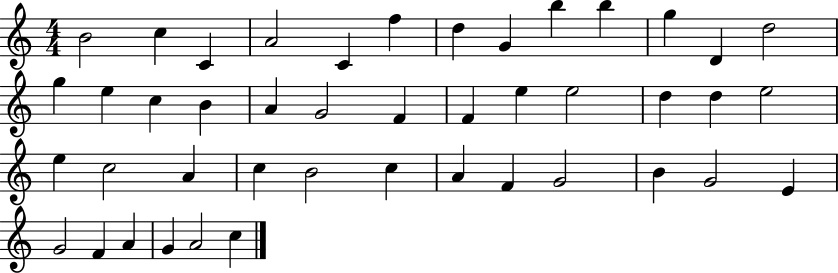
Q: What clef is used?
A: treble